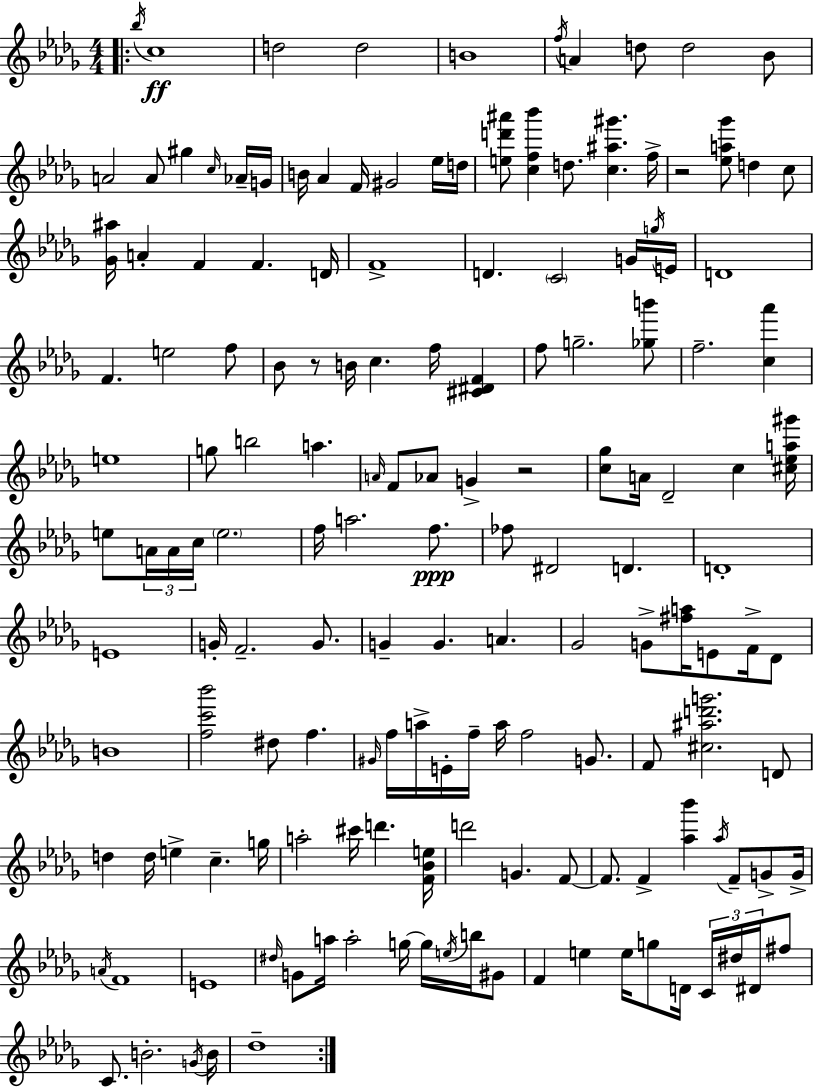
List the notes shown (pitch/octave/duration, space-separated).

{Bb5/s} C5/w D5/h D5/h B4/w {F5/s} A4/q D5/e D5/h Bb4/e A4/h A4/e G#5/q {C5/s} Ab4/s G4/s B4/s Ab4/q F4/s G#4/h Eb5/s D5/s [E5,D6,A#6]/e [C5,F5,Bb6]/q D5/e. [C5,A#5,G#6]/q. F5/s R/h [Eb5,A5,Gb6]/e D5/q C5/e [Gb4,A#5]/s A4/q F4/q F4/q. D4/s F4/w D4/q. C4/h G4/s {G5/s} E4/s D4/w F4/q. E5/h F5/e Bb4/e R/e B4/s C5/q. F5/s [C#4,D#4,F4]/q F5/e G5/h. [Gb5,B6]/e F5/h. [C5,Ab6]/q E5/w G5/e B5/h A5/q. {A4/s} F4/e Ab4/e G4/q R/h [C5,Gb5]/e A4/s Db4/h C5/q [C#5,Eb5,A5,G#6]/s E5/e 3(A4/s A4/s C5/s) E5/h. F5/s A5/h. F5/e. Fb5/e D#4/h D4/q. D4/w E4/w G4/s F4/h. G4/e. G4/q G4/q. A4/q. Gb4/h G4/e [F#5,A5]/s E4/e F4/s Db4/e B4/w [F5,C6,Bb6]/h D#5/e F5/q. {G#4/s} F5/s A5/s E4/s F5/s A5/s F5/h G4/e. F4/e [C#5,A#5,D6,G6]/h. D4/e D5/q D5/s E5/q C5/q. G5/s A5/h C#6/s D6/q. [F4,Bb4,E5]/s D6/h G4/q. F4/e F4/e. F4/q [Ab5,Bb6]/q {Ab5/s} F4/e G4/e G4/s {A4/s} F4/w E4/w {D#5/s} G4/e A5/s A5/h G5/s G5/s {E5/s} B5/s G#4/e F4/q E5/q E5/s G5/e D4/s 3(C4/s D#5/s D#4/s) F#5/e C4/e. B4/h. {G4/s} B4/s Db5/w